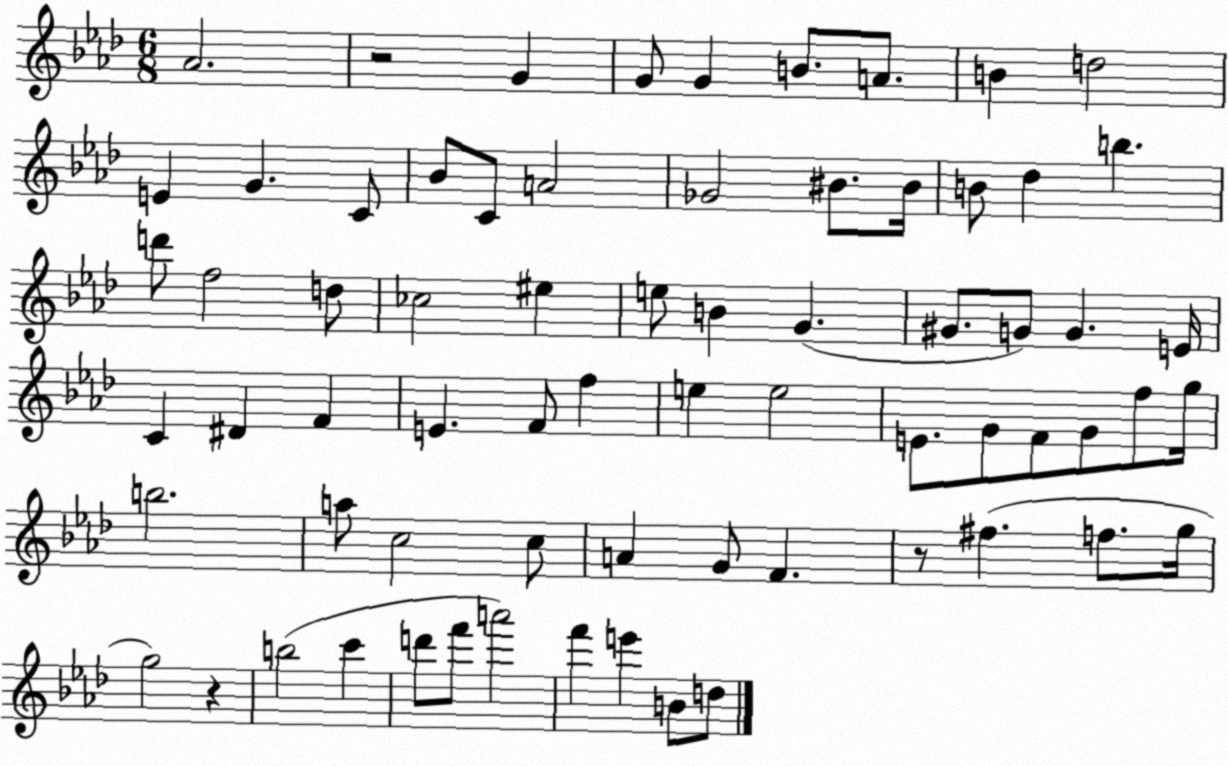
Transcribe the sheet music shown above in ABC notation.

X:1
T:
M:6/8
L:1/8
K:Ab
A6 | z4 G2 | G G2 =B3/2 =A3/2 | =B2 =d4 |
=E2 G3 C | B C =A4 | _G4 ^B3/2 ^B/2 | =B d2 =b3 |
=d' f4 =d | _c4 ^e2 | =e =B2 (G3 | ^G3/2 =G) =G3 =E/2 |
C2 ^D2 F2 | =E3 F f2 | =e2 =e4 | =E3/2 G F G f g/2 |
=b6 | =a c4 c | =A2 G F3 | z (^f3 =f3/2 g/2 |
g4) z2 | (=b4 c'2 | =d' f' =a'4) | f'2 =e'2 =B =d |]